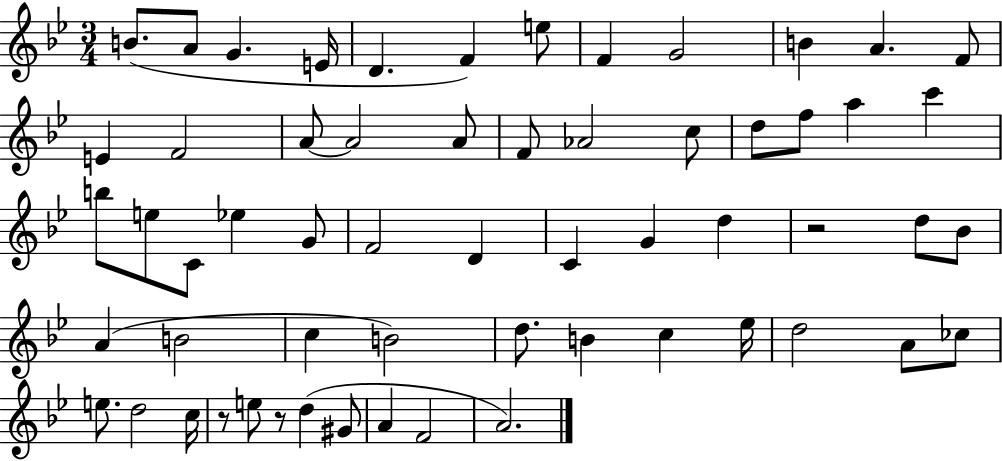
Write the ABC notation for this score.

X:1
T:
M:3/4
L:1/8
K:Bb
(=B3/2 A G3 =E/2 | D3 F2) =e | F2 G4 | =B2 A3 F |
=E2 F4 | A- A4 A | F _A4 c | d f a2 c'2 |
=b =e C _e2 G | F4 D2 | C2 G2 d2 | z4 d B |
(A2 =B4 | c2 =B4) | d3/2 =B2 c2 e/2 | d4 A _c |
=e3/2 d4 c/2 | z =e z (d2 ^G | A2 F4 | A6) |]